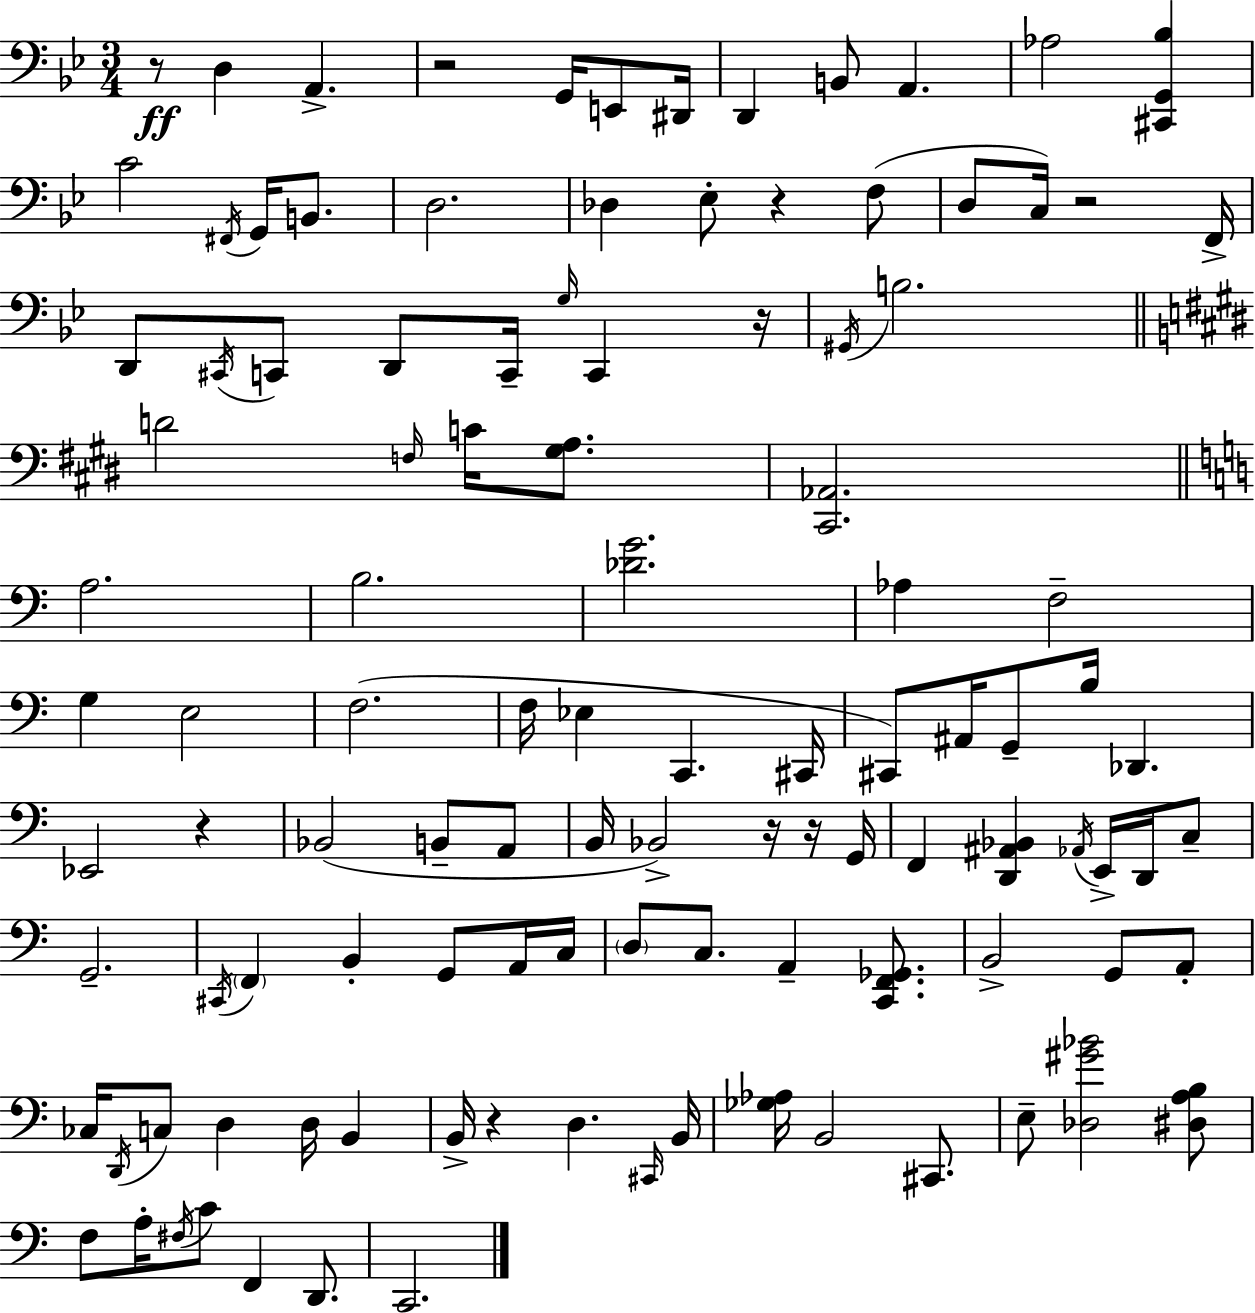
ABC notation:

X:1
T:
M:3/4
L:1/8
K:Bb clef=bass
!ff!z D,2 !accent!A,,3 | z4 G,,/2 =E,, ^D,,/2 | D,,2 =B,, A,,3 | _A,4 [^C,,G,,B,]2 |
C4 {/^F,,/2} G,,/2 =B,,3/2 | D,6 | _D,2 .E, z2 (F, | D, C,/2) z4 !accent!F,,/2 |
D,, {/^C,,/2} =C,, D,, !tenuto!=C,,/2 {G,/2} =C,,2 z/2 | {/^G,,/2} =B,6 ||
K:E clef=bass
=D4 {=F,/2} =C/2 [G,A,]3/2 | [C,,_A,,]6 ||
K:Am clef=bass
A,6 | B,6 | [_DG]6 | _A,2 !tenuto!F,4 |
G,2 E,4 | (F,6 | F,/2 _E,2 C,,3 ^C,,/2 | ^C,,) ^A,,/2 !tenuto!G,, B,/2 _D,,3 |
_E,,4 z2 | (_B,,4 !tenuto!=B,, A,, | B,,/2 !accent!_B,,4) z/2 z/2 G,,/2 | F,,2 [D,,^A,,_B,,]2 {/_A,,/2} !accent!E,,/2 D,,/2 !tenuto!C, |
!tenuto!G,,6 | {/^C,,/2} F,,2 .B,,2 G,, A,,/2 =C,/2 | D, C,3/2 !tenuto!A,,2 [C,,F,,_G,,]3/2 | !accent!B,,4 G,, .A,, |
_C,/2 {/D,,/2} =C, D,2 D,/2 B,,2 | !accent!B,,/2 z2 D,3 {^C,,/2} B,,/2 | [_G,_A,]/2 B,,4 ^C,,3/2 | !tenuto!E, [_D,^G_B]4 [^D,A,=B,] |
F, .A,/2 {/^F,/2} C =F,,2 D,,3/2 | C,,6 |]